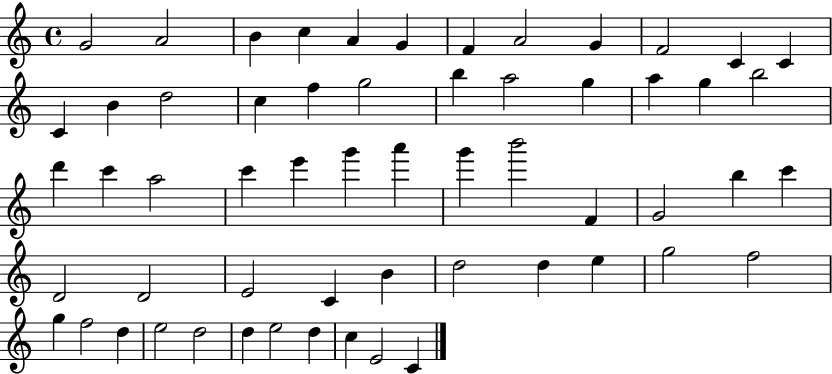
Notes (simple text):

G4/h A4/h B4/q C5/q A4/q G4/q F4/q A4/h G4/q F4/h C4/q C4/q C4/q B4/q D5/h C5/q F5/q G5/h B5/q A5/h G5/q A5/q G5/q B5/h D6/q C6/q A5/h C6/q E6/q G6/q A6/q G6/q B6/h F4/q G4/h B5/q C6/q D4/h D4/h E4/h C4/q B4/q D5/h D5/q E5/q G5/h F5/h G5/q F5/h D5/q E5/h D5/h D5/q E5/h D5/q C5/q E4/h C4/q